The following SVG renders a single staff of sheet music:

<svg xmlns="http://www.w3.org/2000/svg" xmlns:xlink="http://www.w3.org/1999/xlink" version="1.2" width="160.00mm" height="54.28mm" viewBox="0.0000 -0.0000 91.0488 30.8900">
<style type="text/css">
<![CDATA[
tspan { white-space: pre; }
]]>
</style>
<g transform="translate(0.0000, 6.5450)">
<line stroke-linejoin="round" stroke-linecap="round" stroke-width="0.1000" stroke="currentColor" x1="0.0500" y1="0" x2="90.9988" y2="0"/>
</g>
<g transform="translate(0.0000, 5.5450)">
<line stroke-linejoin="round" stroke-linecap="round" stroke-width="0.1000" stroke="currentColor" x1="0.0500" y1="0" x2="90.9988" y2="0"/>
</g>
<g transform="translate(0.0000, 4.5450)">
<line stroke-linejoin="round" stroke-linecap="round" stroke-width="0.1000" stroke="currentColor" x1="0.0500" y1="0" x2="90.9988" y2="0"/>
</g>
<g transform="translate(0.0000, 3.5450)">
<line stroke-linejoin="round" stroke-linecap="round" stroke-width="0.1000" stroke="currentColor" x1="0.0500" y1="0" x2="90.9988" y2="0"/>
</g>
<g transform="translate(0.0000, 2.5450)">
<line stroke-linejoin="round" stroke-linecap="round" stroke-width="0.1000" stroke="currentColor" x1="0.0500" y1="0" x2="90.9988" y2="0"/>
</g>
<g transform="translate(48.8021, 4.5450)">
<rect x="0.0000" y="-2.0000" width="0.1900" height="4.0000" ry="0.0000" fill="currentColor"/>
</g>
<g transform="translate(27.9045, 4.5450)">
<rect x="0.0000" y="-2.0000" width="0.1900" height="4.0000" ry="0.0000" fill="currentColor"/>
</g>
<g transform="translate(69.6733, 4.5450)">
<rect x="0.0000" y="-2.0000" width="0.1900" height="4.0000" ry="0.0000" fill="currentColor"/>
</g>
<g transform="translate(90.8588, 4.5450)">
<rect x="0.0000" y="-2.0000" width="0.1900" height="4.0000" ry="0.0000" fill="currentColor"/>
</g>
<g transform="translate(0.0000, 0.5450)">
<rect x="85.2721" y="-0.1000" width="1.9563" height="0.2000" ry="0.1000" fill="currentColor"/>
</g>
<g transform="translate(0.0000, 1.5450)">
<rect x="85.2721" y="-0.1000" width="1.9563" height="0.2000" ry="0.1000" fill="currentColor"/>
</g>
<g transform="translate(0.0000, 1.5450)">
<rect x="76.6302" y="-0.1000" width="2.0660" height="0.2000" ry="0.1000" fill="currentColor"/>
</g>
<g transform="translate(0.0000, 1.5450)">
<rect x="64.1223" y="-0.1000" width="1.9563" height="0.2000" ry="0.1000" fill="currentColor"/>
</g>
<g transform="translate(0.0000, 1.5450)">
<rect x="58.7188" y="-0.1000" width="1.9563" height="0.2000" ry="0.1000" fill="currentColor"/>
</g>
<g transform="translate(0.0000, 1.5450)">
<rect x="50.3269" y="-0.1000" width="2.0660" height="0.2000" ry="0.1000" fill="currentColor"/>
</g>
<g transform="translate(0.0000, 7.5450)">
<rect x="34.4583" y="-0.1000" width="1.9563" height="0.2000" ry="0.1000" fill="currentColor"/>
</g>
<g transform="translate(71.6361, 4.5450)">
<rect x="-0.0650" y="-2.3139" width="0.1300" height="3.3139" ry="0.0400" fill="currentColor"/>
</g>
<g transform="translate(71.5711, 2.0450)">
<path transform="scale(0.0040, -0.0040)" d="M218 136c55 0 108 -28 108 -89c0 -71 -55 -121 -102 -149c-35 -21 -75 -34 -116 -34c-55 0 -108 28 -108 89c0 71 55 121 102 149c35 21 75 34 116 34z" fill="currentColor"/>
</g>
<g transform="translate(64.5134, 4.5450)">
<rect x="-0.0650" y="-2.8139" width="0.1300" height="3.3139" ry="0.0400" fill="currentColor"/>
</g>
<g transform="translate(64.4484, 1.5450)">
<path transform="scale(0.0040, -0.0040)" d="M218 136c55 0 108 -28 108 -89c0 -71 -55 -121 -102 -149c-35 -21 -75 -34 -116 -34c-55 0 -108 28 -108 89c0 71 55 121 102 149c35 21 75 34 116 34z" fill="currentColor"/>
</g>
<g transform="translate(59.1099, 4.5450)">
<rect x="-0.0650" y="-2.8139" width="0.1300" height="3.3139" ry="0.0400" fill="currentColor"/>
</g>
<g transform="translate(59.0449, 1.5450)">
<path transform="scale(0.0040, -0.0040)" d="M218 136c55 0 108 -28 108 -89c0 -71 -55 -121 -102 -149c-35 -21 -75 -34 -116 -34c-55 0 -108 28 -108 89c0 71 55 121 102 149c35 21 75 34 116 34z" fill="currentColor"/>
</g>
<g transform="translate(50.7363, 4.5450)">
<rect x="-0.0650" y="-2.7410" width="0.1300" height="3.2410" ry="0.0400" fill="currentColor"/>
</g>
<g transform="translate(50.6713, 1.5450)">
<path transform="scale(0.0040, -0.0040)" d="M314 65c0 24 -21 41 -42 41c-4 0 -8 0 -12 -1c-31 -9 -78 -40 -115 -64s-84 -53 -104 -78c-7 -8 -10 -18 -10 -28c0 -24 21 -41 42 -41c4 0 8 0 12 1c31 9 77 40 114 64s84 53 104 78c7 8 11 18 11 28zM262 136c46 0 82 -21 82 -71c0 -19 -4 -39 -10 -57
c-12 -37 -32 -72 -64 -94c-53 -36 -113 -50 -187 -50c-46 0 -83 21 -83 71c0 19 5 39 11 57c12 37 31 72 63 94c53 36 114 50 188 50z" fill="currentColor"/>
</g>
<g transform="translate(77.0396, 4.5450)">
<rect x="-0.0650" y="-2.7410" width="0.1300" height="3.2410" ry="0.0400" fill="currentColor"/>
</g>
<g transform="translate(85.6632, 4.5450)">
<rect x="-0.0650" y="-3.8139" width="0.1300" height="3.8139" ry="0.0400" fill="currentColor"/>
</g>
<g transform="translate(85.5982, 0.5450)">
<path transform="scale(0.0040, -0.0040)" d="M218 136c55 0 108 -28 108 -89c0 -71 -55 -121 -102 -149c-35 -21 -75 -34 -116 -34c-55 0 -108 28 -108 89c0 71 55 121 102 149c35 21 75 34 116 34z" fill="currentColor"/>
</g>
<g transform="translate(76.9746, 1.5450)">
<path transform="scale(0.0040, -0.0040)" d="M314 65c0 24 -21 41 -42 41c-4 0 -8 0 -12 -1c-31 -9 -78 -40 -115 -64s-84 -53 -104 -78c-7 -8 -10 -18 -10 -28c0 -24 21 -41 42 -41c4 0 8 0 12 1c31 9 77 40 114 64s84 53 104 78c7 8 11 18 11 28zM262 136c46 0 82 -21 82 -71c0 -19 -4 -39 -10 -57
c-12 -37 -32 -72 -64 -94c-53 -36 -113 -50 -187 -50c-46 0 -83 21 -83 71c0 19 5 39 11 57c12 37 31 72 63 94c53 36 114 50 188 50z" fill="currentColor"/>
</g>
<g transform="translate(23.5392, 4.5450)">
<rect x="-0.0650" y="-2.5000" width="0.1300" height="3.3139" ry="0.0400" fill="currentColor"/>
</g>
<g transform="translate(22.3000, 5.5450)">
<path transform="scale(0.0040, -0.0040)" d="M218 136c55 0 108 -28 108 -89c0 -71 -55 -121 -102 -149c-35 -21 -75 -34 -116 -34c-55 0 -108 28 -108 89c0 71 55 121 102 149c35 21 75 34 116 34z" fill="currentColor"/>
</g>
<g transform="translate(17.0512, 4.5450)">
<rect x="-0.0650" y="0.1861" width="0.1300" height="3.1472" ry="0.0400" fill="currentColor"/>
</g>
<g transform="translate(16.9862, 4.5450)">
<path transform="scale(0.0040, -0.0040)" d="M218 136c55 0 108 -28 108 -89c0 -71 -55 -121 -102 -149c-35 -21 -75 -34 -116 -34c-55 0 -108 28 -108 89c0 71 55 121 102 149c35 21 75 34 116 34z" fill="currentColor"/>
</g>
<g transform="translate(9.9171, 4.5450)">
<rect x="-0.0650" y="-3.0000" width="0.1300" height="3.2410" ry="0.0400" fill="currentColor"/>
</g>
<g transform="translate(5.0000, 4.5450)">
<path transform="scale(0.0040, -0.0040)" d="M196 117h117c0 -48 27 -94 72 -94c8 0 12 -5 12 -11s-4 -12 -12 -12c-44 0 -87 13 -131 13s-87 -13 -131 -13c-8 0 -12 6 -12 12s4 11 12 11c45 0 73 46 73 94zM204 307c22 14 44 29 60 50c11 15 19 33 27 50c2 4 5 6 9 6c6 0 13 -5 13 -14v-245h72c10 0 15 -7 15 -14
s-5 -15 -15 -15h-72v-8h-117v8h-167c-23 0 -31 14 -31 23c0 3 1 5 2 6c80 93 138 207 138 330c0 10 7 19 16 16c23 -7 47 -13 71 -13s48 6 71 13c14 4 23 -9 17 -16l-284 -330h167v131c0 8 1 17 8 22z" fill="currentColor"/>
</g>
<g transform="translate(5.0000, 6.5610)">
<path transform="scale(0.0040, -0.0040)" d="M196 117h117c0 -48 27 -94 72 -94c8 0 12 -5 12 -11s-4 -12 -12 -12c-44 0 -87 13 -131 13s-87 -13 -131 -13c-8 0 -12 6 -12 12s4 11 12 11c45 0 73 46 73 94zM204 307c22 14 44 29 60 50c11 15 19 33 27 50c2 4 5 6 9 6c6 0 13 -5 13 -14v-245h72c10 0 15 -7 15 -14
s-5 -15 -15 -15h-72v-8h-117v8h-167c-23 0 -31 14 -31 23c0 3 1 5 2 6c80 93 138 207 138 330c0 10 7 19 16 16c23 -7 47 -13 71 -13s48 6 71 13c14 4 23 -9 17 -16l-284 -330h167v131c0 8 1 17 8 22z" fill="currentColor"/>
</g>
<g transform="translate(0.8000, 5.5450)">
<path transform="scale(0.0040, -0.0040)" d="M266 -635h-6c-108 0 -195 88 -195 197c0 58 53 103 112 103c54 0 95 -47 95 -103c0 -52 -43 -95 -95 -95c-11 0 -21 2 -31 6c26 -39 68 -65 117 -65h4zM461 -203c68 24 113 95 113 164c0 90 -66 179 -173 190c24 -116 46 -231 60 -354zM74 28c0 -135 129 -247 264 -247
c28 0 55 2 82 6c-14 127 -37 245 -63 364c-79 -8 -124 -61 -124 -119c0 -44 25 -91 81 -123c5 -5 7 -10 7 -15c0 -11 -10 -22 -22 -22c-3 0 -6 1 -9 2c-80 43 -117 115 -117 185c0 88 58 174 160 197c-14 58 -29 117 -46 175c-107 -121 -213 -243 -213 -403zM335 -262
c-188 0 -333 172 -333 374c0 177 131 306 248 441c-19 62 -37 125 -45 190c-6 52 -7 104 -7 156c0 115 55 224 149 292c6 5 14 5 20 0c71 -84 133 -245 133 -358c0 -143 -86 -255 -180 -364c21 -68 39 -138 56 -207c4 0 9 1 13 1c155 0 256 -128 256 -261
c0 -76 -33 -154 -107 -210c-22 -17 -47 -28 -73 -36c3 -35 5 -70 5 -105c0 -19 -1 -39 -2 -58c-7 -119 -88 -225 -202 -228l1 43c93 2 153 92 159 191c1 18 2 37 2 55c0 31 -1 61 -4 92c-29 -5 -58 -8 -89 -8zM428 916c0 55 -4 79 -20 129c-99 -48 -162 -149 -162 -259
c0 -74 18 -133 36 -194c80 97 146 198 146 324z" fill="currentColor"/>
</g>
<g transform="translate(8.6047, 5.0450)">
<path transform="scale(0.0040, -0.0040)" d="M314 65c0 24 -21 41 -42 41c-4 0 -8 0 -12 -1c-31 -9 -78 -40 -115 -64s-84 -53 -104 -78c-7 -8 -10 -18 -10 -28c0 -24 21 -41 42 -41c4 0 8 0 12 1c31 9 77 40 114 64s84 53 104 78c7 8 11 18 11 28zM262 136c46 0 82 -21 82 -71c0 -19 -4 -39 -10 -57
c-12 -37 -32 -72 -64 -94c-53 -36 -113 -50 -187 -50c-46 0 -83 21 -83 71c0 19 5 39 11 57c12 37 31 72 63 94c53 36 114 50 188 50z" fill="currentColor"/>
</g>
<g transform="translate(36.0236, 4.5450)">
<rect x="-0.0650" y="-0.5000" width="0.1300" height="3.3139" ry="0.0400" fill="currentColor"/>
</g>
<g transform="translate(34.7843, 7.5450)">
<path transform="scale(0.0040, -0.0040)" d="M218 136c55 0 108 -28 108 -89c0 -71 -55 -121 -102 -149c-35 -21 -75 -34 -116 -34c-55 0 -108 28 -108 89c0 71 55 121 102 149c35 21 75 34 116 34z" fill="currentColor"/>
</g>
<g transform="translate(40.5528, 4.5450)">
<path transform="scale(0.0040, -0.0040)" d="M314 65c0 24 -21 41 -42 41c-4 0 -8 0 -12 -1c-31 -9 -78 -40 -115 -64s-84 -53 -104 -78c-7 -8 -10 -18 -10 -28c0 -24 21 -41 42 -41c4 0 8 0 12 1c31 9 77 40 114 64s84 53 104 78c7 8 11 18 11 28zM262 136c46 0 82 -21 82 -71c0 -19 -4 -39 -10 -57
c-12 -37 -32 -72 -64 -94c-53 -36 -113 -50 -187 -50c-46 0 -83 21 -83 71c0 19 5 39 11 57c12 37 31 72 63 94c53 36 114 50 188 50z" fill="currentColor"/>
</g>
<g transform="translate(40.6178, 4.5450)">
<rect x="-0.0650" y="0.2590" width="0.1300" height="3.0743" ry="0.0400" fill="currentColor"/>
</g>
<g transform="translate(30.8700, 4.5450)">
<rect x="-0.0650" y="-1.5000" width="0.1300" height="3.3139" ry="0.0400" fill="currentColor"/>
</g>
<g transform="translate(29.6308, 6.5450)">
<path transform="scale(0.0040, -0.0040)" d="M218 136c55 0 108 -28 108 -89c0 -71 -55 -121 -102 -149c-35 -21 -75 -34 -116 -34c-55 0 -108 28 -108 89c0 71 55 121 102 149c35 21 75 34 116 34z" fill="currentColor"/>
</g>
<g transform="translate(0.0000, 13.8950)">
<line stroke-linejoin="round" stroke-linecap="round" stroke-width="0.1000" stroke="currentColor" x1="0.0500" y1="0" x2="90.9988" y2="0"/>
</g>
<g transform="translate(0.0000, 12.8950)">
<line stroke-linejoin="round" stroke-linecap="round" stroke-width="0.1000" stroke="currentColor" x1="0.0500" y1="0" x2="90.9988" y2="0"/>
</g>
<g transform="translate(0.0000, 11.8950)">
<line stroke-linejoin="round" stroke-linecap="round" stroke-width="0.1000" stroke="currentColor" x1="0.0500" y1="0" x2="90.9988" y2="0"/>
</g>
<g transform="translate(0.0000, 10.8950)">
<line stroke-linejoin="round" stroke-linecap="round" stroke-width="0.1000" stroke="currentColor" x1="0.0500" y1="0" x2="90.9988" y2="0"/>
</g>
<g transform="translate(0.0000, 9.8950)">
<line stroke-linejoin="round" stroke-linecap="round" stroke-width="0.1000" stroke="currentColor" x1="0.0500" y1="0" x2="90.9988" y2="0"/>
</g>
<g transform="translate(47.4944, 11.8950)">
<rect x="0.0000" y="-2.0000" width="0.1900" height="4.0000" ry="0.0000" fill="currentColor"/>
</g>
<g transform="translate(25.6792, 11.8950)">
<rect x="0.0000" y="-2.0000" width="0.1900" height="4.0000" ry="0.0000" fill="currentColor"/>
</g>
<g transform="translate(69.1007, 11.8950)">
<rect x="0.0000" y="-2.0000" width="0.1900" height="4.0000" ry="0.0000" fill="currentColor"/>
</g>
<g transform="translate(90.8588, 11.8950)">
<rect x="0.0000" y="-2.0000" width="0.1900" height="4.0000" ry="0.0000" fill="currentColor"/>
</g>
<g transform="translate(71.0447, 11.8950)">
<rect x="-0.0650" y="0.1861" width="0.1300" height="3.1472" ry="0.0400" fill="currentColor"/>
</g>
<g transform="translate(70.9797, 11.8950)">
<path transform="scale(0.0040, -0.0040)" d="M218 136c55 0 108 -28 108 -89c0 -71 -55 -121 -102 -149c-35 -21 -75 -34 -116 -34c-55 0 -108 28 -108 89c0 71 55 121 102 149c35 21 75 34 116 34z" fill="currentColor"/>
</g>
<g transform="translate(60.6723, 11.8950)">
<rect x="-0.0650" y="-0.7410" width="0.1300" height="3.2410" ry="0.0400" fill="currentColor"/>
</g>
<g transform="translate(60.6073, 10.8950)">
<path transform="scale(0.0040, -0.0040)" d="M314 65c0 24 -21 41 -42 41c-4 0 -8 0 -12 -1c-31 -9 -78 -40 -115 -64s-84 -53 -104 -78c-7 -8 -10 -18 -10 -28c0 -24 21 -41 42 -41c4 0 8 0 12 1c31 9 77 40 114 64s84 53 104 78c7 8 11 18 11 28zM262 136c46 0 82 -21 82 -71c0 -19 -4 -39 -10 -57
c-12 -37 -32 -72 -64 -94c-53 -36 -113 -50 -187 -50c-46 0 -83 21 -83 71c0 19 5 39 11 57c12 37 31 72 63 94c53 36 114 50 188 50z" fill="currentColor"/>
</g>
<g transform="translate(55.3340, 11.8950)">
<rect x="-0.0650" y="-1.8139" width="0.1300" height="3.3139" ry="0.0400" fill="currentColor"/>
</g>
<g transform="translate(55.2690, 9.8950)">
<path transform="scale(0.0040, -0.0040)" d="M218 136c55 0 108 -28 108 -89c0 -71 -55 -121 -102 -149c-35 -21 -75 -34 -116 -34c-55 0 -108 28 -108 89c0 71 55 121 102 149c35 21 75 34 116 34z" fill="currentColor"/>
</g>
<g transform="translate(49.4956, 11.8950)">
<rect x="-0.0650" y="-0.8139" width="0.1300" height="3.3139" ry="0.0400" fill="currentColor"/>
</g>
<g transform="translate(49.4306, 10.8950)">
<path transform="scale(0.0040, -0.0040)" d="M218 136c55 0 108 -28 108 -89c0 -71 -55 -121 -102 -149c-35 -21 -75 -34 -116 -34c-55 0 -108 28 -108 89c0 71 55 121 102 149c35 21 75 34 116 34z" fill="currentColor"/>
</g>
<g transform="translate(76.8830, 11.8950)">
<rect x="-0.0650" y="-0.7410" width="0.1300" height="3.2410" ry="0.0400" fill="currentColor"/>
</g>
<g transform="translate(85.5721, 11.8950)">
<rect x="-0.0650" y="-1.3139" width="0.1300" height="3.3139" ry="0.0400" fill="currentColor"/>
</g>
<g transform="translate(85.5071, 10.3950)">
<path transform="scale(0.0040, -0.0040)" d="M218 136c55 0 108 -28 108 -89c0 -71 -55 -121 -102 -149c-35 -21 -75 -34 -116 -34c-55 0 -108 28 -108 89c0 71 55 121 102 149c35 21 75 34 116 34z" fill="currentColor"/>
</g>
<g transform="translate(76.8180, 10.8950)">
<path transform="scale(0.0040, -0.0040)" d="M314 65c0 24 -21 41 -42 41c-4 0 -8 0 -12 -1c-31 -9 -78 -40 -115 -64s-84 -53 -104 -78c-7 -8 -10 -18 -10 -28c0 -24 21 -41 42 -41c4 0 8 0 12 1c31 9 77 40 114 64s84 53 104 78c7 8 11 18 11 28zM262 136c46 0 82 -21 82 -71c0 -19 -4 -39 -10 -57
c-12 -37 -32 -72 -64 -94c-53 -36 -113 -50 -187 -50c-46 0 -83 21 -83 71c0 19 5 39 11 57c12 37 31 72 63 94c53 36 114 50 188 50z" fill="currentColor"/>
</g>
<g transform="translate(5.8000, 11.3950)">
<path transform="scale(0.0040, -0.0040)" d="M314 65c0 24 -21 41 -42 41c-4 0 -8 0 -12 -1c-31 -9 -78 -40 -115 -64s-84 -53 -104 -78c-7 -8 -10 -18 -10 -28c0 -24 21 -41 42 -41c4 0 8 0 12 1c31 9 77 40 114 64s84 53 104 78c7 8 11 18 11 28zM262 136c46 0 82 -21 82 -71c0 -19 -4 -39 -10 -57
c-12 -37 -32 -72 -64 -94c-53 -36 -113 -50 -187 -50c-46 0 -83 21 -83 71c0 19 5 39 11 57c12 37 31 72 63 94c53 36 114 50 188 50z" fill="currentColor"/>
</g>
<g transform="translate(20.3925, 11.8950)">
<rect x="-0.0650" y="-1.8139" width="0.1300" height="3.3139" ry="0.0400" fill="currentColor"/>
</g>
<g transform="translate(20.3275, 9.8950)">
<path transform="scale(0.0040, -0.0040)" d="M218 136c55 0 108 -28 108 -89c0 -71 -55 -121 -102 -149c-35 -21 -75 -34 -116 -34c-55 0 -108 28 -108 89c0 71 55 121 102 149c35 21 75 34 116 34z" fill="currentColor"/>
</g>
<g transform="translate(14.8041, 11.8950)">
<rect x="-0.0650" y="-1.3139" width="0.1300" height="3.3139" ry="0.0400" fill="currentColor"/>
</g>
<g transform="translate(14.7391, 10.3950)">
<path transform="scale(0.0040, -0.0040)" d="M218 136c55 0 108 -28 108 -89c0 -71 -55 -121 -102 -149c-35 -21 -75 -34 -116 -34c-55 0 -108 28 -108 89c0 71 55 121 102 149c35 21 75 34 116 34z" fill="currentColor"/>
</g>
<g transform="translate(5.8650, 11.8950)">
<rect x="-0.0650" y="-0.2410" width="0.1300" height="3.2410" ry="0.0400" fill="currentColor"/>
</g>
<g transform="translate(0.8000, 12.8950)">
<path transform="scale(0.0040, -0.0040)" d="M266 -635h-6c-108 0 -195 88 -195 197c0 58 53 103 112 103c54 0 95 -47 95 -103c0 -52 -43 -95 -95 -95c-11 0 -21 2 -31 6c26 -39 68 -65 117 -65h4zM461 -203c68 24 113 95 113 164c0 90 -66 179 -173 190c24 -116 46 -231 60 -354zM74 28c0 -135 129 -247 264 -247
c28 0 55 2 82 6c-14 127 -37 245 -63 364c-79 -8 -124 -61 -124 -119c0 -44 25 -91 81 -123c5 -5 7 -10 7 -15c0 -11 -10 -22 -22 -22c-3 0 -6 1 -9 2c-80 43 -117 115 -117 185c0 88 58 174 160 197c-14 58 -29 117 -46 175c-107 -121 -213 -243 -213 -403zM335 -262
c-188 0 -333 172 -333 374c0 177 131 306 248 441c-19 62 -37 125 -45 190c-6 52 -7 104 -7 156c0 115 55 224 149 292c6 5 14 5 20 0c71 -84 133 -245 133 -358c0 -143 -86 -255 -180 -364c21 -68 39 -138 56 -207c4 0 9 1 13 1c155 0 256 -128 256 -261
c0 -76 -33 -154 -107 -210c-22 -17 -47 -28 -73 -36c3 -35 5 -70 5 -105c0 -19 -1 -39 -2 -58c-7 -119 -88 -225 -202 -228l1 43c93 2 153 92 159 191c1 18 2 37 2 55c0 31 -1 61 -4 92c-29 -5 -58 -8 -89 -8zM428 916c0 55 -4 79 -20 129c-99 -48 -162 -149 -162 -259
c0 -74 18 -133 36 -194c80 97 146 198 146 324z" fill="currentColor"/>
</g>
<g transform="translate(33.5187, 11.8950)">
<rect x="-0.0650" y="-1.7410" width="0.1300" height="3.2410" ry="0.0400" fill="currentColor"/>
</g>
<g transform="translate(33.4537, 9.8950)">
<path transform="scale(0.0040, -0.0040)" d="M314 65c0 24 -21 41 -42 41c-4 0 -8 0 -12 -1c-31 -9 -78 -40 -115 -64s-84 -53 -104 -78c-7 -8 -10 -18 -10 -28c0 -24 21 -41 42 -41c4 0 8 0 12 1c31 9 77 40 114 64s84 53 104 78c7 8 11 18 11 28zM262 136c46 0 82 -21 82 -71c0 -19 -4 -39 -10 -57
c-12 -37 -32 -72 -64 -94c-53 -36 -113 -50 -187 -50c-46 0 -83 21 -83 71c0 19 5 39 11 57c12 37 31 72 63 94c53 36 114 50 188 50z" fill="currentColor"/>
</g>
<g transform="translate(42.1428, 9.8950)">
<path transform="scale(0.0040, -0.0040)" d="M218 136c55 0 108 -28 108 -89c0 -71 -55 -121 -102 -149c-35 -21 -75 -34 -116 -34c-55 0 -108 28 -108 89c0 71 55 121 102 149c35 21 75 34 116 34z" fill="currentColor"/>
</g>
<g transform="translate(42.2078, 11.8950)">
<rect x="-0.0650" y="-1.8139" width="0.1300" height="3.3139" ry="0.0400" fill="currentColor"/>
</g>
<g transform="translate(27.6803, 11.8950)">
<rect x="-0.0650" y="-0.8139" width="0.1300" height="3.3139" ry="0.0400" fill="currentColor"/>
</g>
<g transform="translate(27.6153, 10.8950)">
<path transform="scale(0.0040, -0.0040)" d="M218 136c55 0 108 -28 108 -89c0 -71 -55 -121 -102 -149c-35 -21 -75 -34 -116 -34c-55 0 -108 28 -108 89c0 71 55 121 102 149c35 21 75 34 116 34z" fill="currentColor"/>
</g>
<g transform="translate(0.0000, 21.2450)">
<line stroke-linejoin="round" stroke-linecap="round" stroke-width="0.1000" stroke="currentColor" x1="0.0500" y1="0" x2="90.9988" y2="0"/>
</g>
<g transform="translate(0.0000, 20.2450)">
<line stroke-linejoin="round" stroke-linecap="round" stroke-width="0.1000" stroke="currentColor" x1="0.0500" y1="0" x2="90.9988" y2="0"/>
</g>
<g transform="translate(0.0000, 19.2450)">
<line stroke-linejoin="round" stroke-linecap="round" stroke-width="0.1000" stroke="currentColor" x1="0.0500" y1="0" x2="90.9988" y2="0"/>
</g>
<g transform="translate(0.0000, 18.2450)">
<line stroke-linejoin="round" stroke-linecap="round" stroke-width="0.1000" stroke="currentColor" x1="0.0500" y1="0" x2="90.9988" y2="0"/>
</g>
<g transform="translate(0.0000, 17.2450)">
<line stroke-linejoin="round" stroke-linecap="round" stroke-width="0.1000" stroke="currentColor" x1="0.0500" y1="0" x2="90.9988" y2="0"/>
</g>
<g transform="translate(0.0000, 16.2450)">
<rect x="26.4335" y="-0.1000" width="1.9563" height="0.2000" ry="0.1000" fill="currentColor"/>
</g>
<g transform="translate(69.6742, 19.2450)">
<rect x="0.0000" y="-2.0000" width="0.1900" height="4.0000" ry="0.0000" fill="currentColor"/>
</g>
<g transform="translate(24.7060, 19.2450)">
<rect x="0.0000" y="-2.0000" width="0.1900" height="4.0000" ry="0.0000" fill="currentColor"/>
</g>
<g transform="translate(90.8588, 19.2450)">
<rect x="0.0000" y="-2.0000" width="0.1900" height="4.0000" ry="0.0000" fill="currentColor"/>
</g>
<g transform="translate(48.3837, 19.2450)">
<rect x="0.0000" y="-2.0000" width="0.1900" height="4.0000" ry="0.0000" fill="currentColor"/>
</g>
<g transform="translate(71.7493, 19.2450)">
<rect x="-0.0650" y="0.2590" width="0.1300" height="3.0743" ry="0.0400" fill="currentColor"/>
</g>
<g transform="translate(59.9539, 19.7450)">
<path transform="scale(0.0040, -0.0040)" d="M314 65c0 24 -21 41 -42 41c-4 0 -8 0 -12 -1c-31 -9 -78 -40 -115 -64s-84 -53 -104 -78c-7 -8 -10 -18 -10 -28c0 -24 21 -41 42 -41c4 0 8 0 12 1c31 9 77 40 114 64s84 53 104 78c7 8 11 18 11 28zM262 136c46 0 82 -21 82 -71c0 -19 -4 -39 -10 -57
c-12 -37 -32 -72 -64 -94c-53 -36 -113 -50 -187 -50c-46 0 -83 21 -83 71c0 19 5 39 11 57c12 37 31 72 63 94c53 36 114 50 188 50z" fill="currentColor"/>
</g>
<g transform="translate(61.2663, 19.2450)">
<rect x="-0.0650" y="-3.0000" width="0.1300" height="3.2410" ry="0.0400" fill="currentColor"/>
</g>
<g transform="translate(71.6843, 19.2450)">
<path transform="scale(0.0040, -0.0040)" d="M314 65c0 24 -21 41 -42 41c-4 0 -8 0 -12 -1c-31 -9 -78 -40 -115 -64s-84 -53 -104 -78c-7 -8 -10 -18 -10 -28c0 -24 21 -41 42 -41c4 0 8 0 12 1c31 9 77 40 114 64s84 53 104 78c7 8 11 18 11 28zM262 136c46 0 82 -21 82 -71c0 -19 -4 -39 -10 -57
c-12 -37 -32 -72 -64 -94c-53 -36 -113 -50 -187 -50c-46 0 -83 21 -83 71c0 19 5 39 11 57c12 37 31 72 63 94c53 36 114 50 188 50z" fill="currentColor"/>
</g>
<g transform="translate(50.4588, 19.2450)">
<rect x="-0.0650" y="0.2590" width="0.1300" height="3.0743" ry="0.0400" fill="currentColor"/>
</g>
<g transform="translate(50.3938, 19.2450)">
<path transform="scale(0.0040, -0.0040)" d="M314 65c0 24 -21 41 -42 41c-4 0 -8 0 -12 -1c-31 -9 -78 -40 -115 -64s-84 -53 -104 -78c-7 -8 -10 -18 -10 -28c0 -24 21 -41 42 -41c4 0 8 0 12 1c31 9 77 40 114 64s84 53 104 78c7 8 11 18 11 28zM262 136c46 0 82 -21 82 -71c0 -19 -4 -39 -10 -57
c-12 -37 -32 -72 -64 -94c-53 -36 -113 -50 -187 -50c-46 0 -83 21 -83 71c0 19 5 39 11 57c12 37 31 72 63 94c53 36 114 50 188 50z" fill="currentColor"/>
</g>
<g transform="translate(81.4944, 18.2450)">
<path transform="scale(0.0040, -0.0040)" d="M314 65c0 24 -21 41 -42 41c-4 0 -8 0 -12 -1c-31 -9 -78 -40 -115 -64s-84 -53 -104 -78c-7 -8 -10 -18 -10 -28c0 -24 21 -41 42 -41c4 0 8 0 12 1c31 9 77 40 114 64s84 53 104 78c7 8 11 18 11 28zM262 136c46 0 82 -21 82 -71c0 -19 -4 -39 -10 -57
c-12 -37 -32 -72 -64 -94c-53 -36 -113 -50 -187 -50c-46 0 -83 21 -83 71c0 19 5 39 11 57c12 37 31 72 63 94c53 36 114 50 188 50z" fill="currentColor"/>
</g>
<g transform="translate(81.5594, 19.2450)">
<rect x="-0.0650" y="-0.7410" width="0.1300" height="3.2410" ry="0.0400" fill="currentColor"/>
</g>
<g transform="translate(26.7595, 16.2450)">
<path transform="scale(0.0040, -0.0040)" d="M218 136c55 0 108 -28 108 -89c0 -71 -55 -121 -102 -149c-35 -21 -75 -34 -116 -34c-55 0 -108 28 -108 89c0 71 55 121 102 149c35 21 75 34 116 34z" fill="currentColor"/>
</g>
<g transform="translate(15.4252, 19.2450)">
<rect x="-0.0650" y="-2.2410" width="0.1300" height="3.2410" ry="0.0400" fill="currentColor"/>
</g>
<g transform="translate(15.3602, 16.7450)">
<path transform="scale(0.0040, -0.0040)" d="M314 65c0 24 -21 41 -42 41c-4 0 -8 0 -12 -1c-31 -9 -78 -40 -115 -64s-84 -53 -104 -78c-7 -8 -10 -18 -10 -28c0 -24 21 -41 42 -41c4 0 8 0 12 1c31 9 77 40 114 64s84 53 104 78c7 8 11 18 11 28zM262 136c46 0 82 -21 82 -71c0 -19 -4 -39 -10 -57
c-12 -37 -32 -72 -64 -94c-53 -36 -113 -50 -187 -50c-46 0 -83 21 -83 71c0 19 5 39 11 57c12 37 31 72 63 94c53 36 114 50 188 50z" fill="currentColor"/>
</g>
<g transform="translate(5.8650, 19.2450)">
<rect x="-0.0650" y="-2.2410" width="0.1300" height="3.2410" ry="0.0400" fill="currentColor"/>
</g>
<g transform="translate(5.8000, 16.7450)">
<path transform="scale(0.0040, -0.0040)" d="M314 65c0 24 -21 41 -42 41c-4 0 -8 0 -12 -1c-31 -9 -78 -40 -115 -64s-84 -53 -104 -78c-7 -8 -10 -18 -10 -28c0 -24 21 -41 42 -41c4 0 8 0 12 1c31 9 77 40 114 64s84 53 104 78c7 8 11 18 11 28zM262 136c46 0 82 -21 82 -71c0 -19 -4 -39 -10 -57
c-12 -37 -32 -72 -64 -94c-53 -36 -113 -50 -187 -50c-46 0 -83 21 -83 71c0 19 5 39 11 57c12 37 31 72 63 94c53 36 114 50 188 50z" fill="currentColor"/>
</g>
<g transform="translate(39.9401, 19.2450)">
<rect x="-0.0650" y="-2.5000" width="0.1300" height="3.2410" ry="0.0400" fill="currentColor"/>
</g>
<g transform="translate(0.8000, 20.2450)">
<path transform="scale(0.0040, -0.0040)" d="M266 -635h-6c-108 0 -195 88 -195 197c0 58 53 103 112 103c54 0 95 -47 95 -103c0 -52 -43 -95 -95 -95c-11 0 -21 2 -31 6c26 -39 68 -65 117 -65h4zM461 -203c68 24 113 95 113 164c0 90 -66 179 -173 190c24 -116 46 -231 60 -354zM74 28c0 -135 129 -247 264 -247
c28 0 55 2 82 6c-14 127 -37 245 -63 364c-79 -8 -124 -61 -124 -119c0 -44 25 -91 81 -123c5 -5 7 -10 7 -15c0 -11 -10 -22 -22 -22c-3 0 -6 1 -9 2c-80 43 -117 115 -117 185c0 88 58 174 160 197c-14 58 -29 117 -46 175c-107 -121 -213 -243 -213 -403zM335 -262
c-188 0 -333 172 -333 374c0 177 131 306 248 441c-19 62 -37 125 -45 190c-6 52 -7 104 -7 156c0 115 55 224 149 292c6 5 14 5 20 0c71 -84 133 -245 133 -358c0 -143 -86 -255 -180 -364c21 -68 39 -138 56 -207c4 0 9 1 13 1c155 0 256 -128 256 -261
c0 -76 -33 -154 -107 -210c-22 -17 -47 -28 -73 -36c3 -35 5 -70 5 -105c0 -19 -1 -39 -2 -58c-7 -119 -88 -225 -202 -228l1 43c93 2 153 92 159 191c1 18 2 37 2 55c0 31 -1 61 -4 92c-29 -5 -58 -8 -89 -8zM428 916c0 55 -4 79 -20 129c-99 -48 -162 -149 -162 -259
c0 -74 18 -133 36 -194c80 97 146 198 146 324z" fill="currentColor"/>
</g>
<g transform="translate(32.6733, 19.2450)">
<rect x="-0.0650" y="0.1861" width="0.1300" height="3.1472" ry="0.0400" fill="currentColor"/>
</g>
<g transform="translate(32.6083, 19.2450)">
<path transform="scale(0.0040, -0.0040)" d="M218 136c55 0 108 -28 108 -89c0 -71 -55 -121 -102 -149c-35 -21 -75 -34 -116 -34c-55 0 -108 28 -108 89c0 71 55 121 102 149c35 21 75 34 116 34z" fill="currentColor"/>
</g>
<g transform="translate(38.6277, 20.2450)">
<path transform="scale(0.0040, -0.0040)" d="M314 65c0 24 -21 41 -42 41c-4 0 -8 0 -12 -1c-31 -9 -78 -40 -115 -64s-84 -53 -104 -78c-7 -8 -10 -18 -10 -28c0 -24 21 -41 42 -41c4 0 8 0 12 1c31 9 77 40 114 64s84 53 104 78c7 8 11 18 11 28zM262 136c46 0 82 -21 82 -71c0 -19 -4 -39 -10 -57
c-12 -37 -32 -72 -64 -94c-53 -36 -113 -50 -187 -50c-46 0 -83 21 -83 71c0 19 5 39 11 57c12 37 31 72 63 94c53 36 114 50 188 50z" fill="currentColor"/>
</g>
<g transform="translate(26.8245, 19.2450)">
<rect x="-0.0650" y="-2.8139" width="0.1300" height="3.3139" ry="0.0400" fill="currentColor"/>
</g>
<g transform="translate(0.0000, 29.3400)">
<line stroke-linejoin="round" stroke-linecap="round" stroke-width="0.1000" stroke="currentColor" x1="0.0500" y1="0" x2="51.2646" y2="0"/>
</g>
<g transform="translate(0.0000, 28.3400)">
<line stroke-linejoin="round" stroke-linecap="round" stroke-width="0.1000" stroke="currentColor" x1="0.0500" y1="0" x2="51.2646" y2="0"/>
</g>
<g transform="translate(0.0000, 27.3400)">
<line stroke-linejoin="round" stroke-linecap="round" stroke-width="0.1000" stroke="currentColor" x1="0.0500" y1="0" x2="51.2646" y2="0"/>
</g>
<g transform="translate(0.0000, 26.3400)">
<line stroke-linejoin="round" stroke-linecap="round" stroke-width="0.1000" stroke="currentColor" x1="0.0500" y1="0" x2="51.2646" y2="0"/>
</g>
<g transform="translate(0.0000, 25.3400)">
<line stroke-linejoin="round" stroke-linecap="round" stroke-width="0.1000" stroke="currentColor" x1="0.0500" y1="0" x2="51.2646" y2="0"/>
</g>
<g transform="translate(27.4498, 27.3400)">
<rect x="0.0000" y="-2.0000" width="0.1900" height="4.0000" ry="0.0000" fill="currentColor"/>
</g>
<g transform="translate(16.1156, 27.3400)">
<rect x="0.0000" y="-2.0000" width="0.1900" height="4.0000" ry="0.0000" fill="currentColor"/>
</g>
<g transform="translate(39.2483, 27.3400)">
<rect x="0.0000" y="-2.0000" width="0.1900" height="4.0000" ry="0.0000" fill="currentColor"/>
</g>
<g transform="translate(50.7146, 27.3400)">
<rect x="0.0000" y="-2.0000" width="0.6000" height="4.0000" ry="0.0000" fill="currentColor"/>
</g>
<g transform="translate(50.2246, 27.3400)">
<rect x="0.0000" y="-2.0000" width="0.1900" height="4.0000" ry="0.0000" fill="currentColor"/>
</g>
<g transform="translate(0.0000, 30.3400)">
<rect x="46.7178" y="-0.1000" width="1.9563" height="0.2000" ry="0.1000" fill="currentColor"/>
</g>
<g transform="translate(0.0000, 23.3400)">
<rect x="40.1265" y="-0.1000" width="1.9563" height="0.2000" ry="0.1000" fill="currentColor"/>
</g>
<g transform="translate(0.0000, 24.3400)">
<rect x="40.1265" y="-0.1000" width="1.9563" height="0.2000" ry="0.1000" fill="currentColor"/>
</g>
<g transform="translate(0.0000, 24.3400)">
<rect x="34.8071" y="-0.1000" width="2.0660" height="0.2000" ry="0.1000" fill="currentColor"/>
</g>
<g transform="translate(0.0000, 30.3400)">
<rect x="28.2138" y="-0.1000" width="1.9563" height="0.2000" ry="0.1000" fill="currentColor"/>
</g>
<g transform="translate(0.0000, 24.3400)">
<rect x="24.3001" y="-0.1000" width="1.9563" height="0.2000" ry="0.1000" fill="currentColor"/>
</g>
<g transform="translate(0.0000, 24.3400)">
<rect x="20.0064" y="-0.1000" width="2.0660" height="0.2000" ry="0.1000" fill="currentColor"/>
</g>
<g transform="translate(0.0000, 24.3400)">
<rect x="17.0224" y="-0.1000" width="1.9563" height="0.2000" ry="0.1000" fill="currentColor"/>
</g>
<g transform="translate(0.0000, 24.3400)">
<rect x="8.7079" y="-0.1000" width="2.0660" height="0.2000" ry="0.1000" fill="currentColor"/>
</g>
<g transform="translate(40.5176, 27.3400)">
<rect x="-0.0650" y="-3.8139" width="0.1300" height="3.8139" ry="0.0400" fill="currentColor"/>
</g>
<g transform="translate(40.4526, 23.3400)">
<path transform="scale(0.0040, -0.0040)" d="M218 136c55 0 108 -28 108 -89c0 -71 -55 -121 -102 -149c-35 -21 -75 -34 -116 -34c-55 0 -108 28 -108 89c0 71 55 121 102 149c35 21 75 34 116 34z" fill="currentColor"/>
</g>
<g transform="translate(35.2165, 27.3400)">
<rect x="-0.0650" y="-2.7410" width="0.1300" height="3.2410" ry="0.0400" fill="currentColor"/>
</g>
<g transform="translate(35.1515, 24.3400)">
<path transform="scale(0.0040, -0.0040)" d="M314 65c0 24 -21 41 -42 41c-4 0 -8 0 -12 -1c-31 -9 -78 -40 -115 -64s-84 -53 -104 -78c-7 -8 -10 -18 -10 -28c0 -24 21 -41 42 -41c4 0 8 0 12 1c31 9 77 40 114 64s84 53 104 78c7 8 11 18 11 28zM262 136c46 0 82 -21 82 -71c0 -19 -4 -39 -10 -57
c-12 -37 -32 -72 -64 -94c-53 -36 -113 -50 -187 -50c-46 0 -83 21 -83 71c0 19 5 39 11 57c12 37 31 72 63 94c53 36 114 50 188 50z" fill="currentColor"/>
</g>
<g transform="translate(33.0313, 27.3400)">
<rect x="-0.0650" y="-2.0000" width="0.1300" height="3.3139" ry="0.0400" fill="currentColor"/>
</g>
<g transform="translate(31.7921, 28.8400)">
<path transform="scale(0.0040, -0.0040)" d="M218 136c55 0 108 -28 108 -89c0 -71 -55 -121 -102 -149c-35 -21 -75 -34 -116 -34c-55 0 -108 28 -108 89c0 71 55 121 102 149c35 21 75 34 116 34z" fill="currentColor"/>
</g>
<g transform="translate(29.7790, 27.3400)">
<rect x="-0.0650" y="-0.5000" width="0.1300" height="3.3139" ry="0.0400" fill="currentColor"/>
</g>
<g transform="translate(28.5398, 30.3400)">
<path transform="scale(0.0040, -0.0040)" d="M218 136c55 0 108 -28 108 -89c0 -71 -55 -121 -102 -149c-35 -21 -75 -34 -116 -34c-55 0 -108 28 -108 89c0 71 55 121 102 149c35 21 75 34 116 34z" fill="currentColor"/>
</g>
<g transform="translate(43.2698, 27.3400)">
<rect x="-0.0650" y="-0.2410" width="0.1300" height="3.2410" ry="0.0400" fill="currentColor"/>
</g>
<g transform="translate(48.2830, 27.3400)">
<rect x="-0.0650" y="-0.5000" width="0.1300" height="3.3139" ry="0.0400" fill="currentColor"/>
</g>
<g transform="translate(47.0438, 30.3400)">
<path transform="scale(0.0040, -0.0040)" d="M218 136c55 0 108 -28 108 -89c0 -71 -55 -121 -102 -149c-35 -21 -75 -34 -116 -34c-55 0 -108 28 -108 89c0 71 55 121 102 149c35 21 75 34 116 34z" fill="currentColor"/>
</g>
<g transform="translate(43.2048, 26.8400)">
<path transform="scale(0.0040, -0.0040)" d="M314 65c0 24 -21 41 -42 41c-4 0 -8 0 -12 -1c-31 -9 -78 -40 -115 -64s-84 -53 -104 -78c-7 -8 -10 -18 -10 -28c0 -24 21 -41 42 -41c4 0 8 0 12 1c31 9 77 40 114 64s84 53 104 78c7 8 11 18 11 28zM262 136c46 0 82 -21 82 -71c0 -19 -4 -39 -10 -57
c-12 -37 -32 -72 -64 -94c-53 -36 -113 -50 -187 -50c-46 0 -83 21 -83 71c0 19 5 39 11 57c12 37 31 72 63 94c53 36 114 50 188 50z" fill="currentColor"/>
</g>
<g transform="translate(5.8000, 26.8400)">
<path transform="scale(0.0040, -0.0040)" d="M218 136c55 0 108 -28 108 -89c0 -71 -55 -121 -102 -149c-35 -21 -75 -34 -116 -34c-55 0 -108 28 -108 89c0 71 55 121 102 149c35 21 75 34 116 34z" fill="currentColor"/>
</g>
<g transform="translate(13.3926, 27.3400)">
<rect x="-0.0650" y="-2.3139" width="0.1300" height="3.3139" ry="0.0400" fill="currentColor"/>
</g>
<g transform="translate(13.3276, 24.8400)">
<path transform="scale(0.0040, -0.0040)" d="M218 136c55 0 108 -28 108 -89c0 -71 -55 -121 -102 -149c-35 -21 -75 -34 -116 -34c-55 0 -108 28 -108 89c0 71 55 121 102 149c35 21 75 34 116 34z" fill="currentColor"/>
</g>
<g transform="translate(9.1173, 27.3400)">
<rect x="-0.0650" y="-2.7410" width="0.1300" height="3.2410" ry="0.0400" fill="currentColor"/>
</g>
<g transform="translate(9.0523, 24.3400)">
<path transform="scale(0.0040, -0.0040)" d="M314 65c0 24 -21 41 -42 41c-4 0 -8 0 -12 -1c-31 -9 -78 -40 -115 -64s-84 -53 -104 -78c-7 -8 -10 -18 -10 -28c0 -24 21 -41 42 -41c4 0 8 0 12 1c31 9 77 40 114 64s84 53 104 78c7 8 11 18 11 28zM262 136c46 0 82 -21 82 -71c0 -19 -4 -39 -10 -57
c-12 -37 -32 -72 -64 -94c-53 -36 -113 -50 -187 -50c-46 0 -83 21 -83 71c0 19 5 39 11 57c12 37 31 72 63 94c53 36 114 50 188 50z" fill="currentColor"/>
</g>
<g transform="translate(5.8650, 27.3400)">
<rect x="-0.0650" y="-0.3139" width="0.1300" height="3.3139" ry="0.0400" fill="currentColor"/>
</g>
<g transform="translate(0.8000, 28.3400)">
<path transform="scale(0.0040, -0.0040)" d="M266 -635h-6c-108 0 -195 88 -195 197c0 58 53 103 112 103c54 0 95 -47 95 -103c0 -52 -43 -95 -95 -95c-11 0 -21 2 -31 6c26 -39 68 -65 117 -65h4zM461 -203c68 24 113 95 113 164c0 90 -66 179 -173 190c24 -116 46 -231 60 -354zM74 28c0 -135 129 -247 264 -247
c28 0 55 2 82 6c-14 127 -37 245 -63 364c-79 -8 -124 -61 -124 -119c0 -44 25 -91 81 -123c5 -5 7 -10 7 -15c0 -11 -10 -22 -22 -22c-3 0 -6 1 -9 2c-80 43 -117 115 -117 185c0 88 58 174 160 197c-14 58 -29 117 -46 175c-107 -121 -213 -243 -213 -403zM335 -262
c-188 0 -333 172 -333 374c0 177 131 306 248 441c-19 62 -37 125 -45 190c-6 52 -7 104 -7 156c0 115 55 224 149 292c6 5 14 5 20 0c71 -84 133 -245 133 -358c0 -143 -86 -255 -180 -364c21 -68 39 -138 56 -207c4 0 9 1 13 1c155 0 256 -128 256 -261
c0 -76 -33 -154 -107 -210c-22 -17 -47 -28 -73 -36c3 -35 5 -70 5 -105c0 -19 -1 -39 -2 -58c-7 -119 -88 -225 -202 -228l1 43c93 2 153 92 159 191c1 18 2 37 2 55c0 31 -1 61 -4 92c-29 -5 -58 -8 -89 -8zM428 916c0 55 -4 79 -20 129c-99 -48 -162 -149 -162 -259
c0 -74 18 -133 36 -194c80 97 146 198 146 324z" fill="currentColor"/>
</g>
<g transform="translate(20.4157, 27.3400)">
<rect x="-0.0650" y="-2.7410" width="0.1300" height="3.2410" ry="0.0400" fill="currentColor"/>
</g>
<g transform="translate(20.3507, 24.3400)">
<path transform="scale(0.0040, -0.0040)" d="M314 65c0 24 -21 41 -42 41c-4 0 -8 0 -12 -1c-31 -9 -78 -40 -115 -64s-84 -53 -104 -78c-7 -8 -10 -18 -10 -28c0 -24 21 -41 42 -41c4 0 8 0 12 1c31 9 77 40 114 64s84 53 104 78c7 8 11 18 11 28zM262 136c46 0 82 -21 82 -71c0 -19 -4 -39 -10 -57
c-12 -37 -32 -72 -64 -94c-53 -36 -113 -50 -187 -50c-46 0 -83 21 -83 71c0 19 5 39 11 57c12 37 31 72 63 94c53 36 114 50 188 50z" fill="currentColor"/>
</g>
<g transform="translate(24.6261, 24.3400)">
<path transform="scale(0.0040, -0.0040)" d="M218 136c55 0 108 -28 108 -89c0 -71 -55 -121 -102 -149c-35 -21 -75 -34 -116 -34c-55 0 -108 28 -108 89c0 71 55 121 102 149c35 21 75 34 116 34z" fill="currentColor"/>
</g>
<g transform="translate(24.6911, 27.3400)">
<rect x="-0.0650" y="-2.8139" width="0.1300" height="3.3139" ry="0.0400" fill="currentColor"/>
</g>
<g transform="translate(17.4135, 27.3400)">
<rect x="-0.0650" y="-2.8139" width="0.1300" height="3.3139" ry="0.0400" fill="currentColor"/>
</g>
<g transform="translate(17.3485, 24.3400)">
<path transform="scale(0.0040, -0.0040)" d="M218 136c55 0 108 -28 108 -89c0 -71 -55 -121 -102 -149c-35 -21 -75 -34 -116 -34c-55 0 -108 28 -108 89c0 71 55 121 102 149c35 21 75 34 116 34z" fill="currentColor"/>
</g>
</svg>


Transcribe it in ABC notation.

X:1
T:
M:4/4
L:1/8
K:C
A4 B2 G2 | E2 C2 B4 | a4 a2 a2 | g2 a4 c'2 |
c4 e2 f2 | d2 f4 f2 | d2 f2 d4 | B2 d4 e2 |
g4 g4 | a2 B2 G4 | B4 A4 | B4 d4 |
c2 a4 g2 | a2 a4 a2 | C2 F2 a4 | c'2 c4 C2 |]